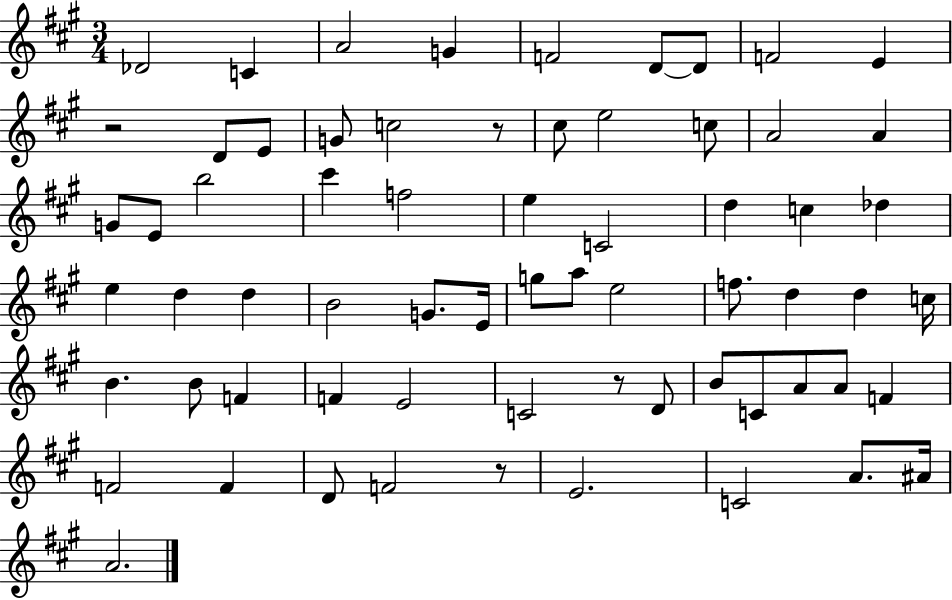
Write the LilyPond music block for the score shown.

{
  \clef treble
  \numericTimeSignature
  \time 3/4
  \key a \major
  des'2 c'4 | a'2 g'4 | f'2 d'8~ d'8 | f'2 e'4 | \break r2 d'8 e'8 | g'8 c''2 r8 | cis''8 e''2 c''8 | a'2 a'4 | \break g'8 e'8 b''2 | cis'''4 f''2 | e''4 c'2 | d''4 c''4 des''4 | \break e''4 d''4 d''4 | b'2 g'8. e'16 | g''8 a''8 e''2 | f''8. d''4 d''4 c''16 | \break b'4. b'8 f'4 | f'4 e'2 | c'2 r8 d'8 | b'8 c'8 a'8 a'8 f'4 | \break f'2 f'4 | d'8 f'2 r8 | e'2. | c'2 a'8. ais'16 | \break a'2. | \bar "|."
}